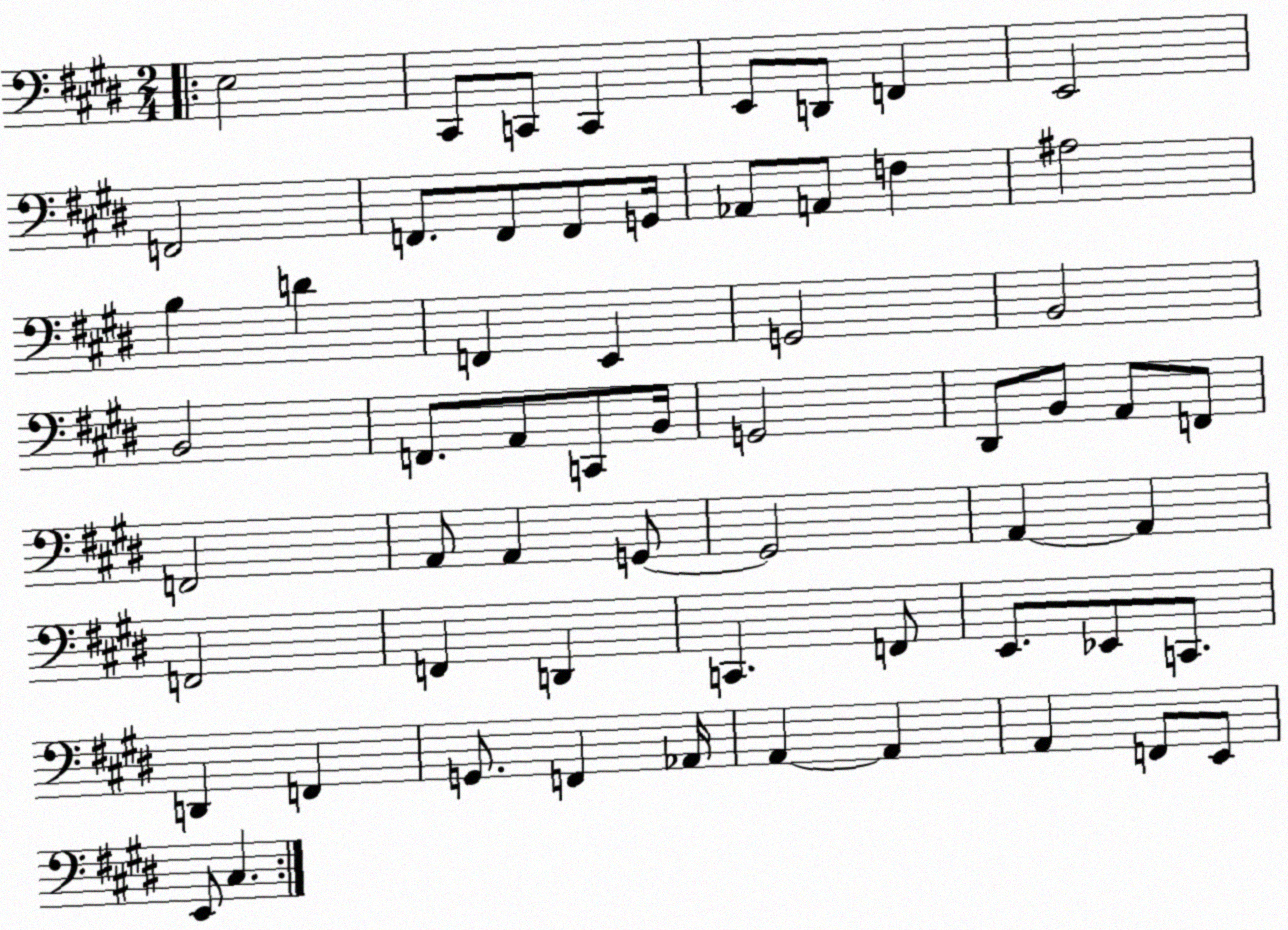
X:1
T:
M:2/4
L:1/8
K:E clef=bass
|: E,4 | C,, =C,, =C,,2 | E,, =D,, =F,,2 | E,,4 |
=F,,4 | =F,,3/2 =F,, =F,, =G,,/2 | _A,, =A,, =F,2 | ^A,4 |
B,2 =D2 | =F,,2 E,,2 | =G,,4 | B,,4 |
B,,4 | =F,,3/2 A,, =C,, B,,/2 | =G,,4 | D,, B,, A,, =F,, |
=F,,4 | A,, A,,2 =G,,- | =G,,4 | A,,2- A,,2 |
=F,,4 | =F,,2 =D,,2 | =C,,3 =F,, | E,,3/2 _E,, =C,,3/2 |
=D,,2 =F,,2 | =G,,3/2 =F,,2 _A,,/2 | A,,2- A,,2 | A,,2 =F,, E,, |
E,, C,3 :|